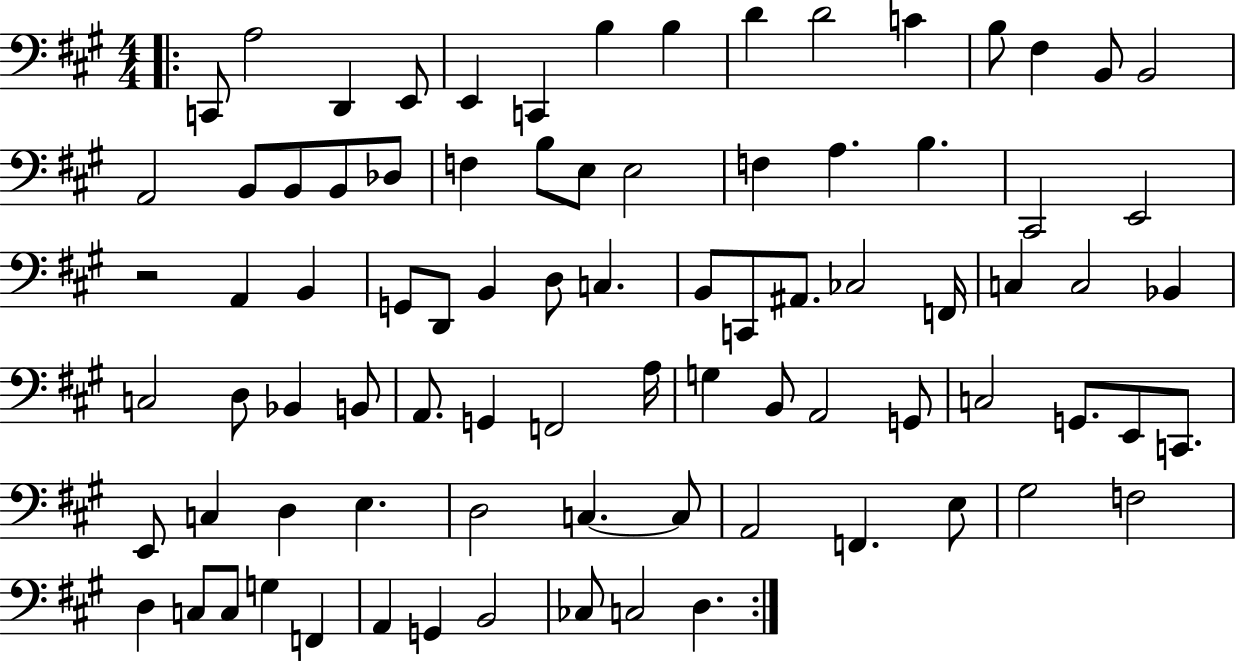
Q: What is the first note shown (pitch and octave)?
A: C2